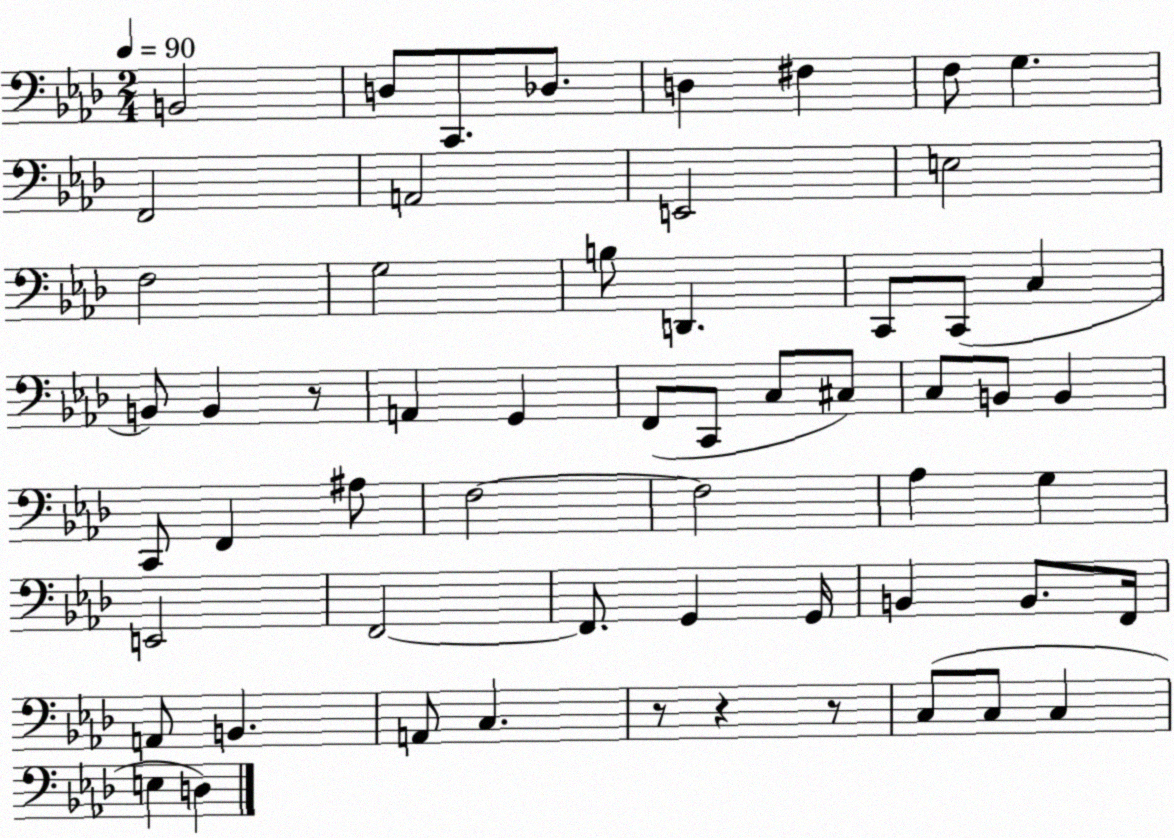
X:1
T:
M:2/4
L:1/8
Q:1/4=90
K:Ab clef=bass
=B,,4 | =D, C,,3/2 _D,3/2 | =D,2 ^F,2 | F, G,3 |
F,,4 | =A,,4 | =E,,4 | =E,4 |
F,4 | G,4 | =B, =D,,3 | C,, (C,, C,2 |
=B,,) =B,,2 z | =A,,2 G,,2 | (F,, C,, C, ^C,) | C, =B,, =B,,2 |
C,, F,,2 ^A, | F,4- | F,4 | A,2 G,2 |
=E,,4 | F,,4- | F,,3/2 G,,2 G,,/2 | =B,,2 =B,,3/2 F,,/2 |
=A,, =B,,3 | =A,, C,3 | z z2 z | (C, C, C,2 |
=E,2 =D,2) |]